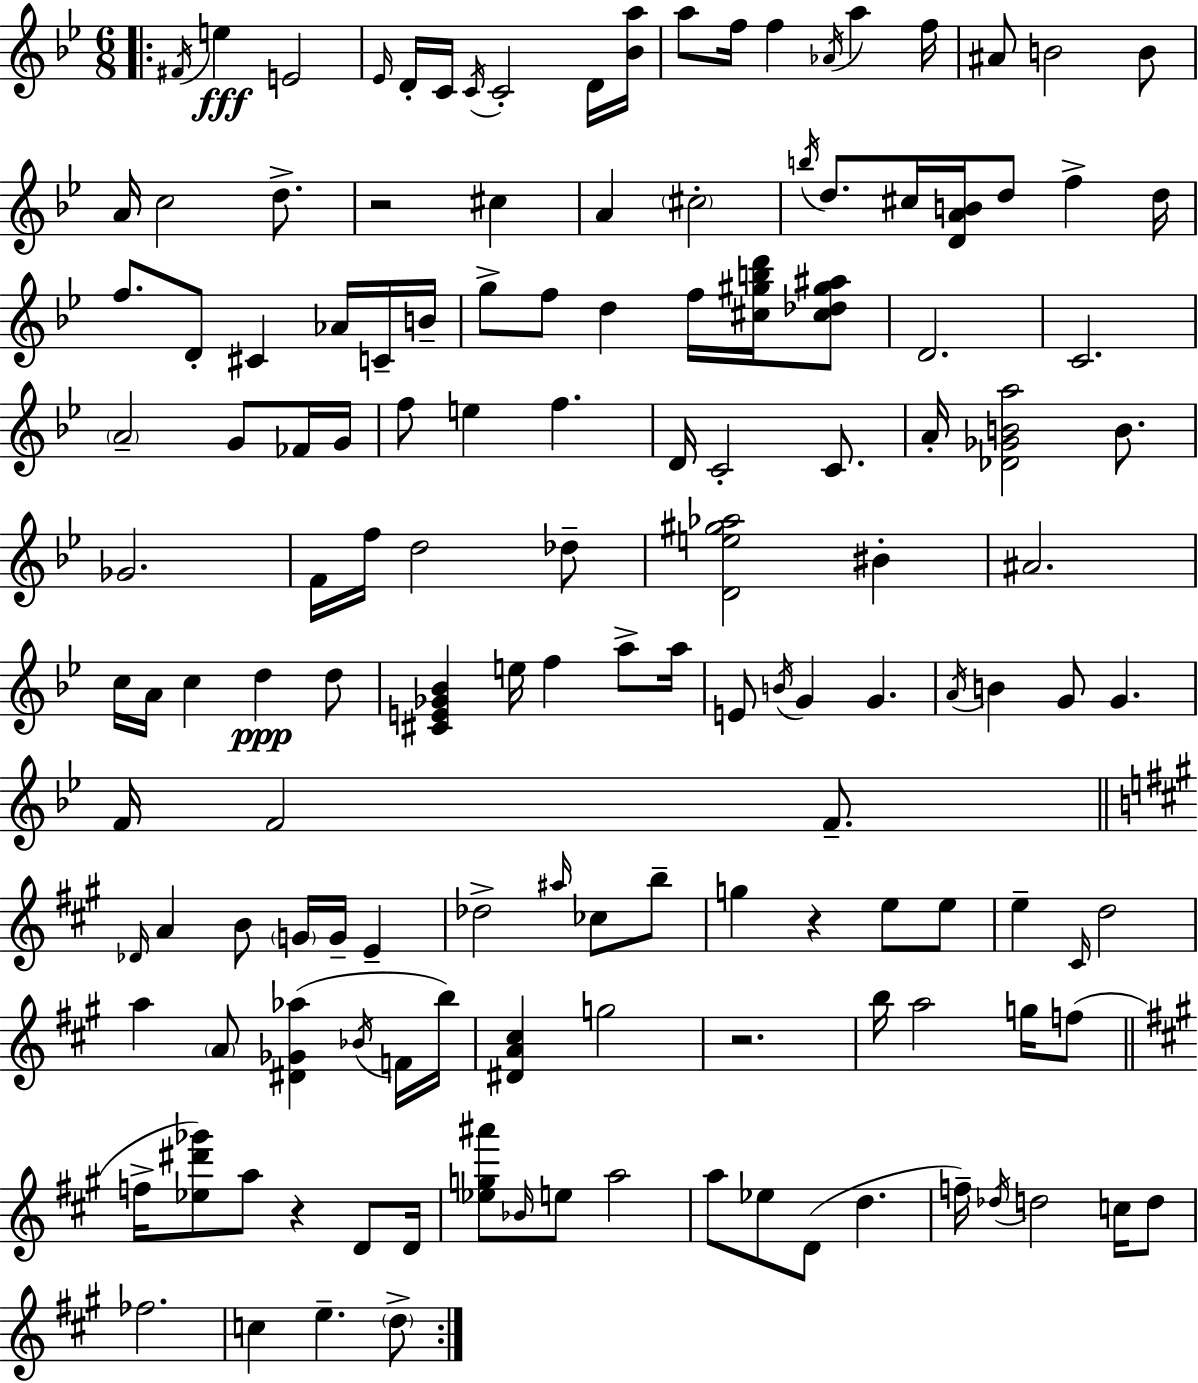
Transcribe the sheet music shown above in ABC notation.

X:1
T:
M:6/8
L:1/8
K:Gm
|: {/^F/2} !fff!=e2 =E4 | {E/2} .D/2 C/2 {/C/2} .C4 D/2 [Ba]/2 | a f/2 f2 {/_A/2} =a2 f/2 | ^A =B4 =B |
A/2 c4 !accent!d3/2 | z4 ^c2 | A2 .^c4 | {/=b/2} d3/2 ^c/2 [DA=B]/2 d !accent!f2 d/2 |
f3/2 .D ^C2 _A/2 !tenuto!=C/2 !tenuto!=B/2 | !accent!g f d2 f/2 [^c^g=bd']/2 [^c_d^g^a] | D6 | C6 |
!tenuto!A4 G _F/2 G/2 | f =e2 f3 | D/2 .C4 C3/2 | .A/2 [_D_G=Ba]4 =B3/2 |
_G6 | F/2 f/2 d4 !tenuto!_d | [D=e^g_a]4 .^B2 | ^A6 |
c/2 A/2 c2 !ppp!d2 d | [^C=E_GB]2 =e/2 f2 !accent!a a/2 | =E {/=B/2} G2 G3 | {/A/2} =B2 G G3 |
F/2 F4 !tenuto!F3/2 ||
K:A
{_D/2} A2 B =G/2 !tenuto!=G/2 !tenuto!E2 | !accent!_d4 {^a/2} _c !tenuto!b | =g2 z2 e e | !tenuto!e2 {C/2} d4 |
a2 A ([^D_G_a]2 {/_B/2} =F/2 =b/2) | [^DAc]2 =g4 | z6 | b/2 a4 =g/2 (=f ||
K:A
!accent!=f/2 [_e^d'_g']) a z2 =D =D/2 | [_e=g^a'] {_B/2} =e =a4 | a _e (D d3 | !tenuto!=f/2) {/_d/2} =d4 =c/2 =d |
_f6 | =c2 !tenuto!e3 !accent!d :|